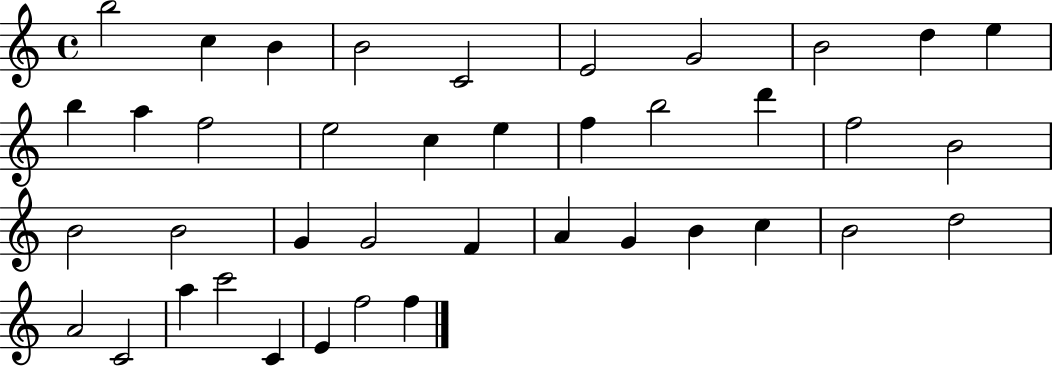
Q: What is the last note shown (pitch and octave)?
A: F5